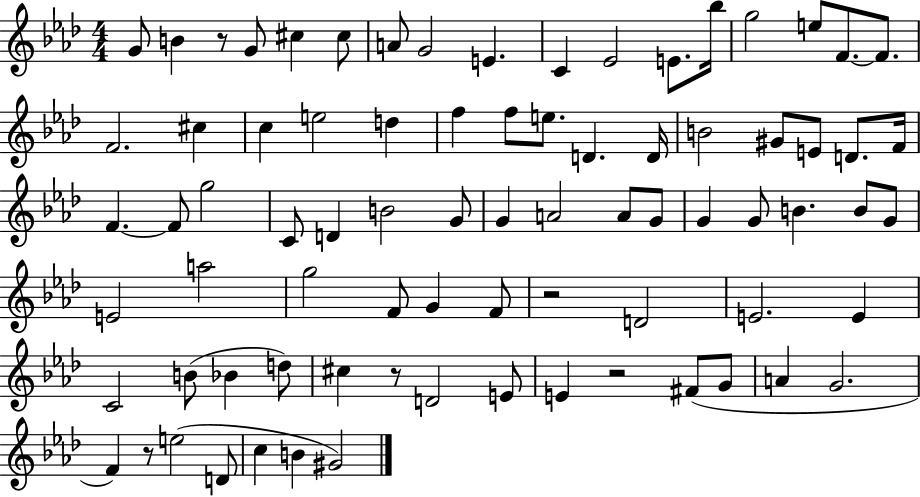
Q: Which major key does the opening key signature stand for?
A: Ab major